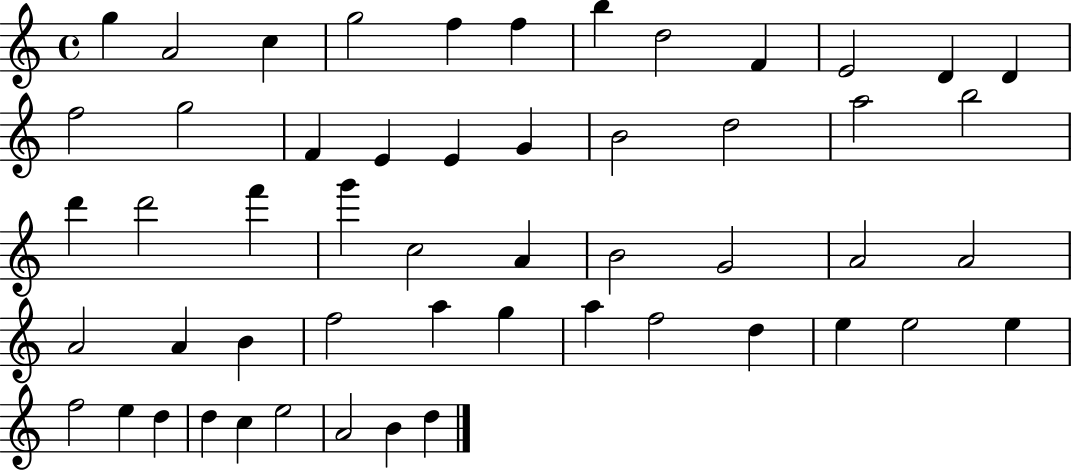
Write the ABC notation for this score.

X:1
T:
M:C
L:1/8
K:C
g2 A4 c2 | g4 f2 f2 | b2 d4 F2 | E4 D2 D2 |
f4 g4 | F2 E2 E2 G2 | B4 d4 | a4 b4 |
d'2 d'4 f'2 | g'2 c4 A2 | B4 G4 | A4 A4 |
A4 A2 B2 | f4 a2 g2 | a2 f4 d2 | e2 e4 e2 |
f4 e2 d2 | d2 c2 e4 | A4 B2 d2 |]